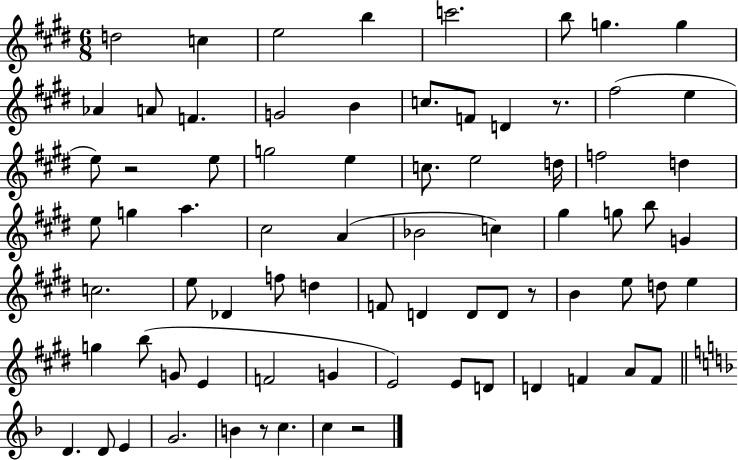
X:1
T:
M:6/8
L:1/8
K:E
=d4 =c2 | e4 b2 | =c'6 | b =g3 =g2 |
_A2 =A =F3 | =G4 B2 | =c3/2 =F =D2 z3/2 | (f4 e2 |
e) z4 e | =g4 e2 | =c3/2 e4 =d/2 | =f4 =d2 |
e =g2 a3 | c4 (A2 | _B4 =c2) | g2 =g b =G2 |
=c6 | e _D2 =f =d2 | =F =D2 =D =D z | B2 e =d e2 |
=g2 (b =G E2 | =F4 =G2 | E4) E =D | =D2 =F2 A =F ||
K:Dm
D3 D E2 | G6 | =B2 z c3 | c2 z4 |]